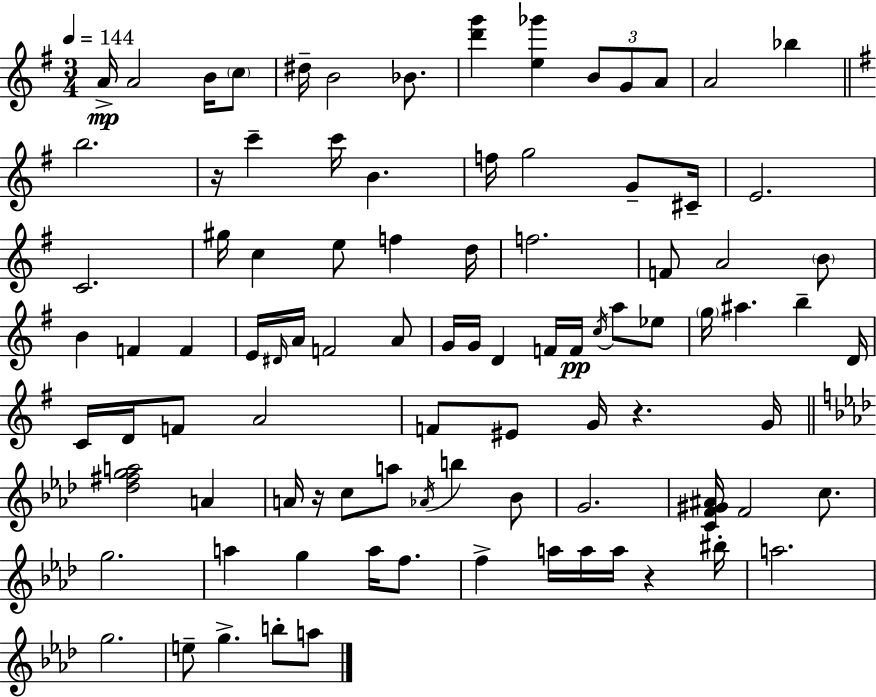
X:1
T:
M:3/4
L:1/8
Q:1/4=144
K:G
!mp!!accent!A/2 A4 B/2 c | !tenuto!^d/2 B4 _B3/2 | [d'g']2 [e_g']2 (3B =G A | A4 _b2 ||
K:G
b6 | z/2 !tenuto!c'2 c'/2 B3 | =f/2 g4 !tenuto!G !tenuto!^C/2 | E6 |
C6 | ^g/2 c2 e =f2 d/2 | =f6 | =F A4 B |
B2 =F2 =F2 | E/2 {^D/2} A/2 =F4 A | G/2 G/2 D2 =F/2 !pp!=F/2 {/c/2} a _e | g/2 ^a3 !tenuto!b2 D/2 |
C/2 D/2 =F A4 | =F ^E G/2 z3 G/2 ||
K:Fm
[d^fg=a]4 =A2 | =A/2 z/2 c =a {/_A/2} =b2 _B | G6 | [CF^G^A]/2 F4 c3/2 |
g6 | =a2 g2 =a/2 f3/2 | !accent!f2 =a/2 =a/2 =a/2 z2 .^b/2 | =a6 |
g6 | !tenuto!=e !accent!g3 .=b =a |]